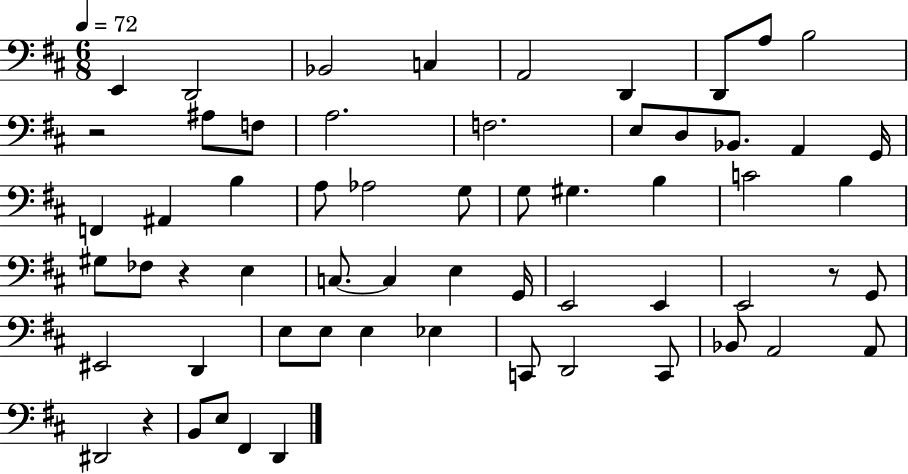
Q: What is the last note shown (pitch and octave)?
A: D2